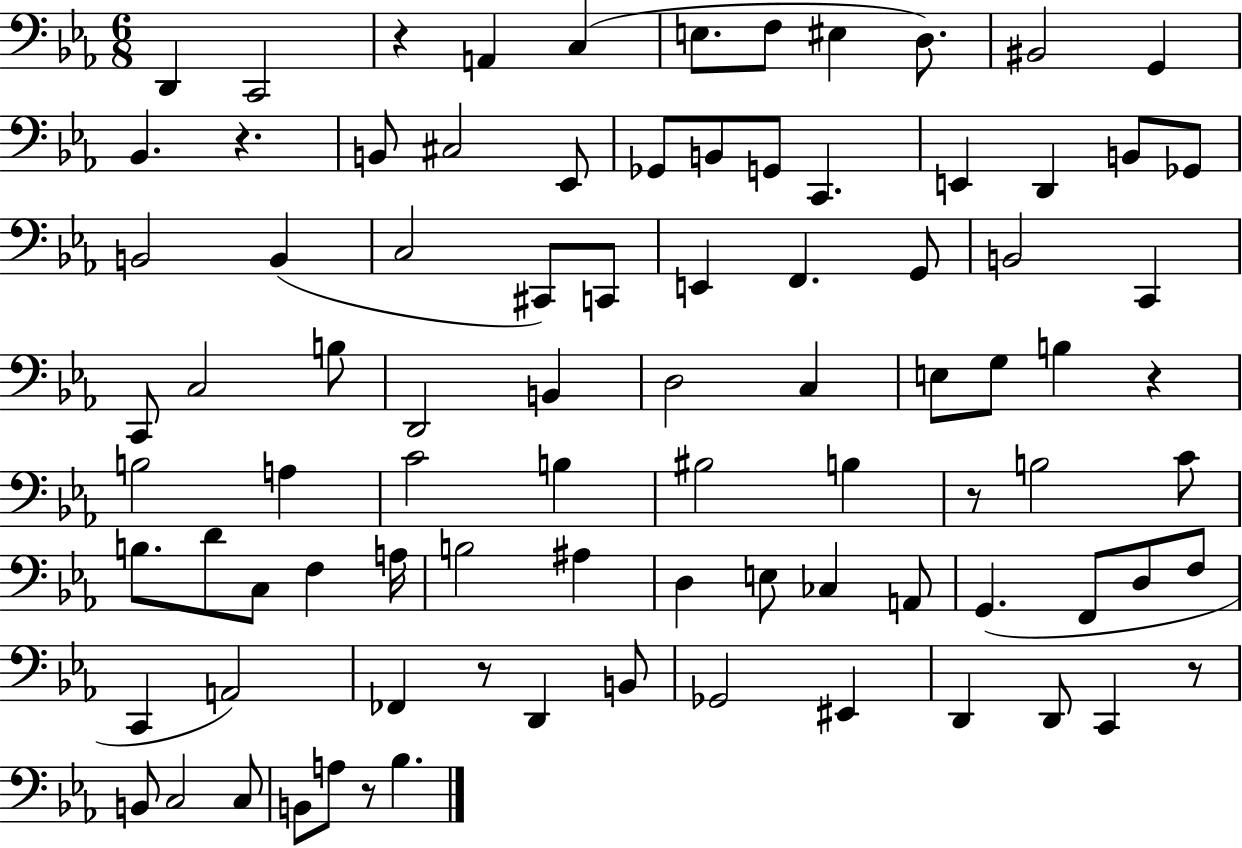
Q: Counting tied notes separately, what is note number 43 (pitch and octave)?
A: B3